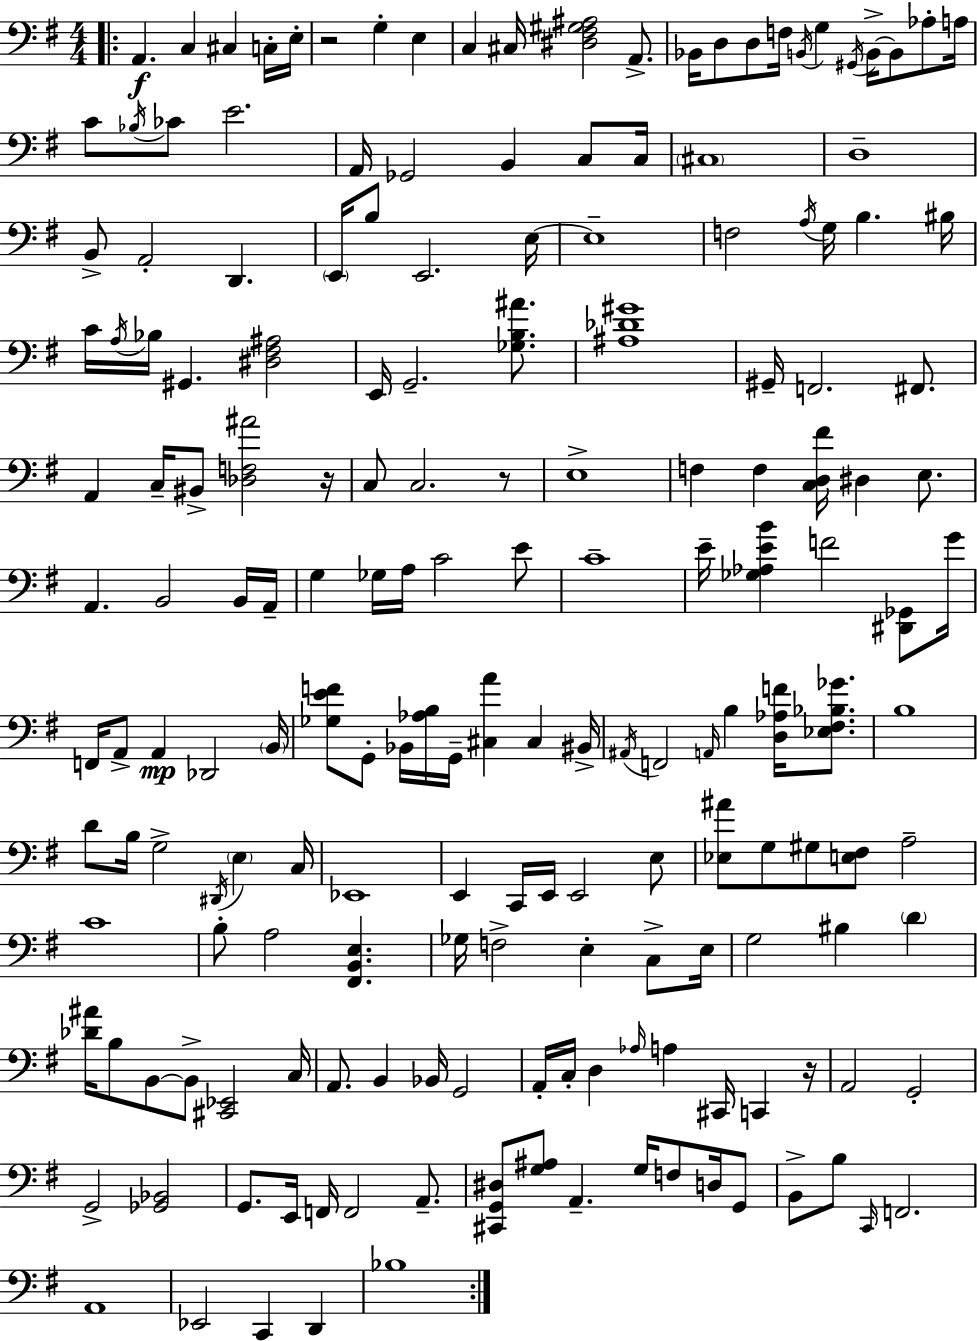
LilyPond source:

{
  \clef bass
  \numericTimeSignature
  \time 4/4
  \key e \minor
  \repeat volta 2 { \bar ".|:" a,4.\f c4 cis4 c16-. e16-. | r2 g4-. e4 | c4 cis16 <dis fis gis ais>2 a,8.-> | bes,16 d8 d8 f16 \acciaccatura { b,16 } g4 \acciaccatura { gis,16 } b,16->~ b,8 aes8-. a16 | \break c'8 \acciaccatura { bes16 } ces'8 e'2. | a,16 ges,2 b,4 c8 c16 | \parenthesize cis1 | d1-- | \break b,8-> a,2-. d,4. | \parenthesize e,16 b8 e,2. e16~ | e1-- | f2 \acciaccatura { a16 } g16 b4. bis16 | \break c'16 \acciaccatura { a16 } bes16 gis,4. <dis fis ais>2 | e,16 g,2.-- <ges b ais'>8. | <ais des' gis'>1 | gis,16-- f,2. fis,8. | \break a,4 c16-- bis,8-> <des f ais'>2 r16 | c8 c2. r8 | e1-> | f4 f4 <c d fis'>16 dis4 e8. | \break a,4. b,2 b,16 a,16-- | g4 ges16 a16 c'2 e'8 | c'1-- | e'16-- <ges aes e' b'>4 f'2 <dis, ges,>8 g'16 | \break f,16 a,8-> a,4\mp des,2 \parenthesize b,16 | <ges e' f'>8 g,8-. bes,16 <aes b>16 g,16-- <cis a'>4 cis4 bis,16-> | \acciaccatura { ais,16 } f,2 \grace { a,16 } b4 <d aes f'>16 <ees fis bes ges'>8. | b1 | \break d'8 b16 g2-> \acciaccatura { dis,16 } \parenthesize e4 c16 | ees,1 | e,4 c,16 e,16 e,2 e8 | <ees ais'>8 g8 gis8 <e fis>8 a2-- | \break c'1 | b8-. a2 <fis, b, e>4. | ges16 f2-> e4-. c8-> e16 | g2 bis4 \parenthesize d'4 | \break <des' ais'>16 b8 b,8~ b,8-> <cis, ees,>2 c16 | a,8. b,4 bes,16 g,2 | a,16-. c16-. d4 \grace { aes16 } a4 cis,16 c,4 r16 | a,2 g,2-. | \break g,2-> <ges, bes,>2 | g,8. e,16 f,16 f,2 a,8.-- | <cis, g, dis>8 <g ais>8 a,4.-- g16 f8 d16 g,8 | b,8-> b8 \grace { c,16 } f,2. | \break a,1 | ees,2 c,4 d,4 | bes1 | }
}